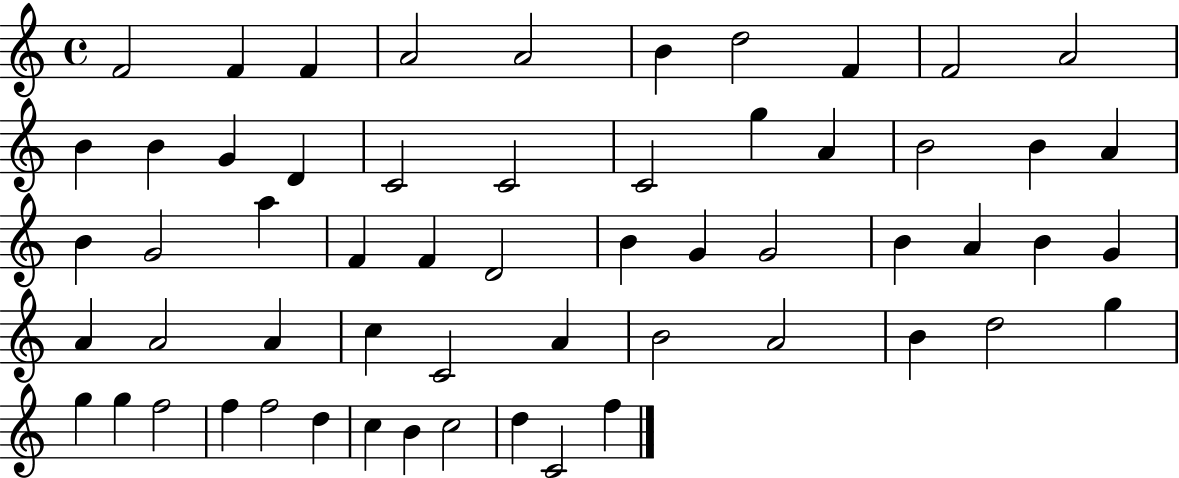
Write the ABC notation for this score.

X:1
T:
M:C
L:1/8
K:C
F4 F2 F2 | A4 A4 | B2 d4 F2 | F4 A4 |
B2 B2 G2 D2 | C4 C4 | C4 g2 A2 | B4 B2 A2 |
B2 G4 a2 | F2 F2 D4 | B2 G2 G4 | B2 A2 B2 G2 |
A2 A4 A2 | c2 C4 A2 | B4 A4 | B2 d4 g2 |
g2 g2 f4 | f2 f4 d2 | c2 B2 c4 | d2 C4 f2 |]